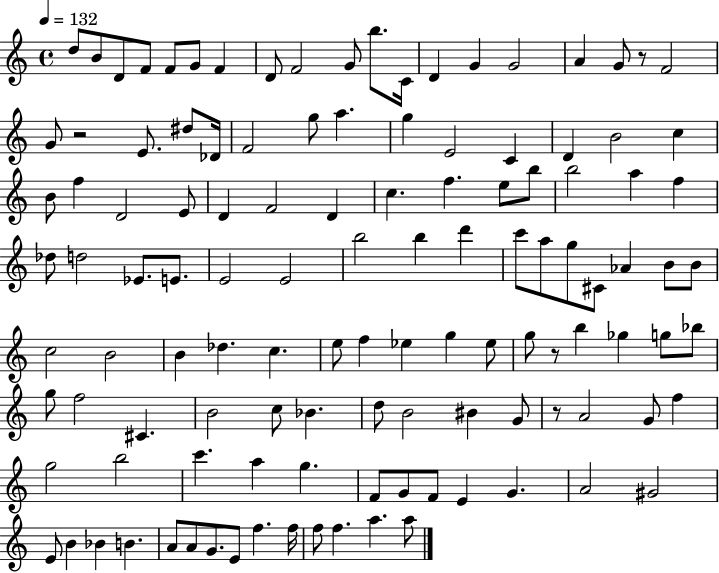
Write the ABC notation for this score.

X:1
T:
M:C
L:1/8
Q:1/4=132
K:C
d B D F F G F2 | D F4 G b3/2 C/2 | D2 G2 G4 | A2 G z F4 |
G z4 E3/2 ^d _D/2 | F4 g a3 | g2 E4 C2 | D2 B4 c2 |
B f2 D4 E | D2 F4 D2 | c3 f3 e b | b4 a2 f2 |
_d =d4 _E3/2 =E3/2 | E4 E4 | b4 b2 d'2 | c' a g ^C _A2 B B |
c4 B4 | B2 _d3 c3 | e f2 _e2 g2 _e | g z b2 _g2 =g _b |
g f4 ^C3 | B4 c _B3 | d B4 ^B2 G | z A4 G f2 |
g4 b4 | c'3 a2 g3 | F G F E2 G3 | A4 ^G4 |
E B2 _B2 =B3 | A A G3/2 E f3 f/2 | f f3 a3 a |]